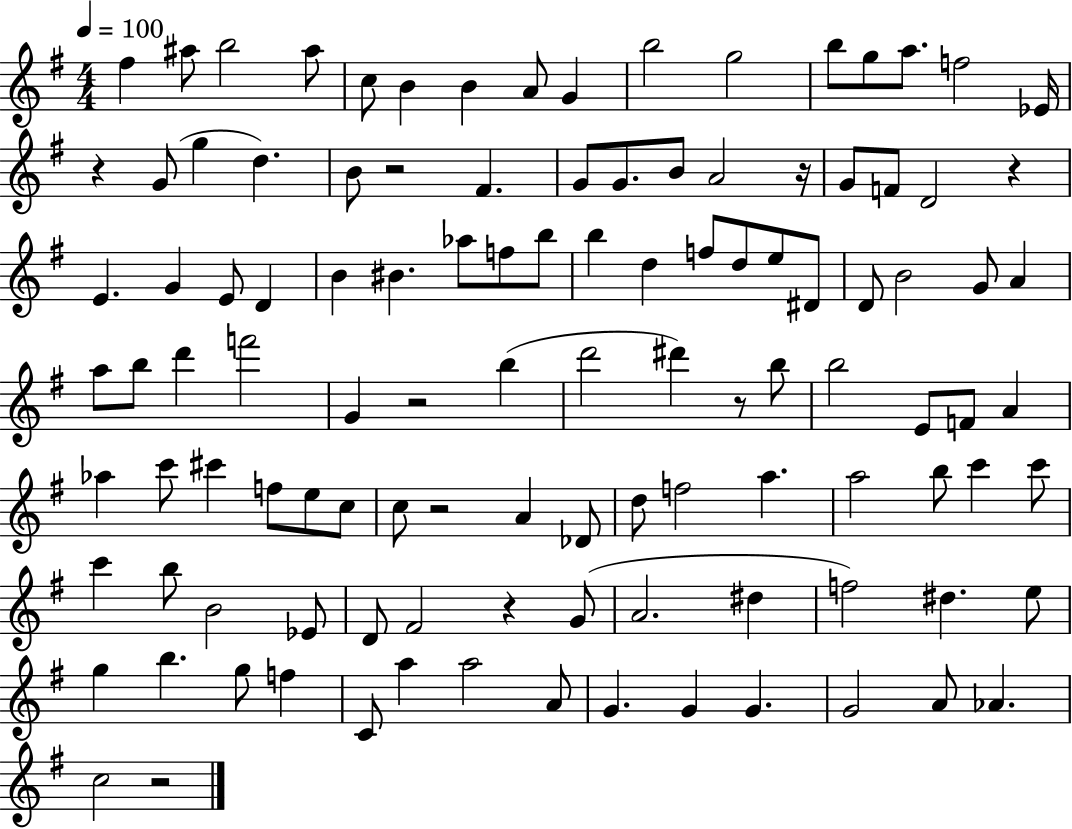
F#5/q A#5/e B5/h A#5/e C5/e B4/q B4/q A4/e G4/q B5/h G5/h B5/e G5/e A5/e. F5/h Eb4/s R/q G4/e G5/q D5/q. B4/e R/h F#4/q. G4/e G4/e. B4/e A4/h R/s G4/e F4/e D4/h R/q E4/q. G4/q E4/e D4/q B4/q B#4/q. Ab5/e F5/e B5/e B5/q D5/q F5/e D5/e E5/e D#4/e D4/e B4/h G4/e A4/q A5/e B5/e D6/q F6/h G4/q R/h B5/q D6/h D#6/q R/e B5/e B5/h E4/e F4/e A4/q Ab5/q C6/e C#6/q F5/e E5/e C5/e C5/e R/h A4/q Db4/e D5/e F5/h A5/q. A5/h B5/e C6/q C6/e C6/q B5/e B4/h Eb4/e D4/e F#4/h R/q G4/e A4/h. D#5/q F5/h D#5/q. E5/e G5/q B5/q. G5/e F5/q C4/e A5/q A5/h A4/e G4/q. G4/q G4/q. G4/h A4/e Ab4/q. C5/h R/h